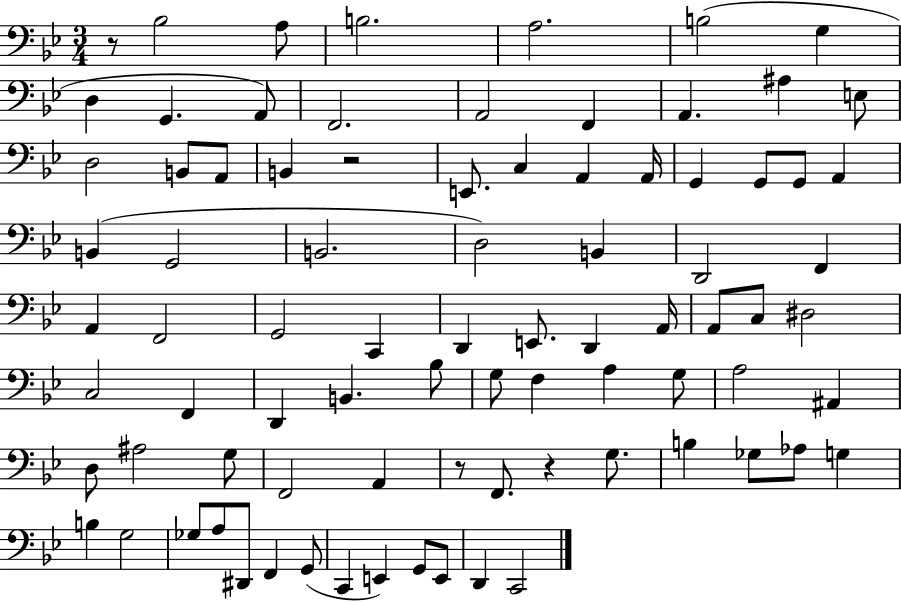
R/e Bb3/h A3/e B3/h. A3/h. B3/h G3/q D3/q G2/q. A2/e F2/h. A2/h F2/q A2/q. A#3/q E3/e D3/h B2/e A2/e B2/q R/h E2/e. C3/q A2/q A2/s G2/q G2/e G2/e A2/q B2/q G2/h B2/h. D3/h B2/q D2/h F2/q A2/q F2/h G2/h C2/q D2/q E2/e. D2/q A2/s A2/e C3/e D#3/h C3/h F2/q D2/q B2/q. Bb3/e G3/e F3/q A3/q G3/e A3/h A#2/q D3/e A#3/h G3/e F2/h A2/q R/e F2/e. R/q G3/e. B3/q Gb3/e Ab3/e G3/q B3/q G3/h Gb3/e A3/e D#2/e F2/q G2/e C2/q E2/q G2/e E2/e D2/q C2/h